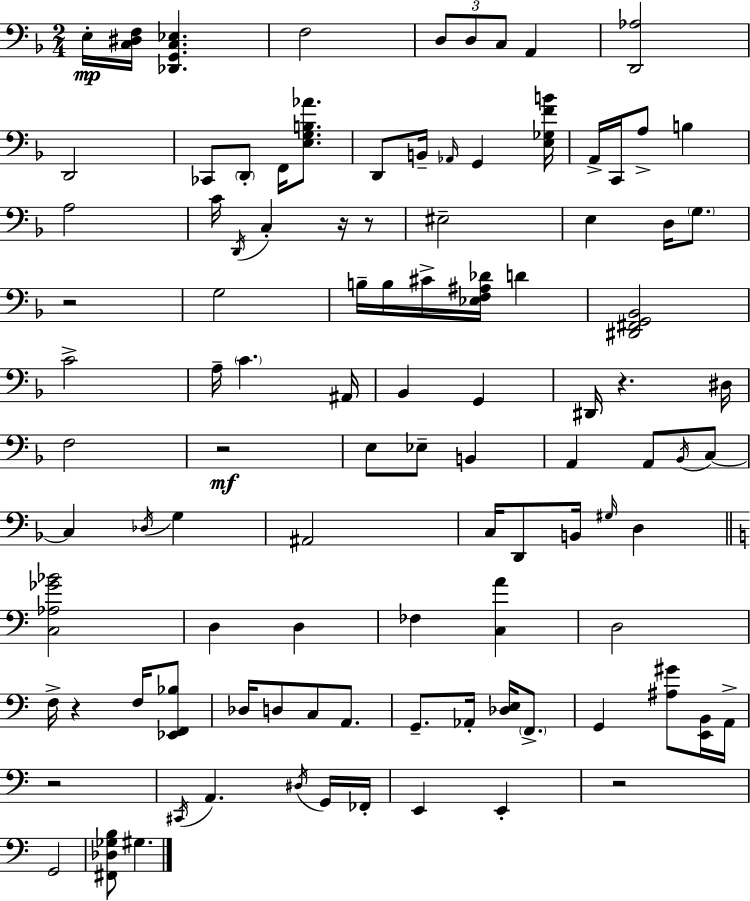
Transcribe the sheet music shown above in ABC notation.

X:1
T:
M:2/4
L:1/8
K:F clef=bass
!mp!.E,/2 [C,^D,F,]/2 [_D,,G,,C,_E,]3 | F,4 | (3D, D, C, A,,2 | [D,,_A,]4 |
D,,4 | _C,, .D,, F,,/2 [E,G,=B,_A]3/2 | D,, !tenuto!=B,,/2 {_A,,/2} G,,2 [E,_G,F=B]/2 | !accent!A,,/2 C,,/2 !accent!A, =B,2 |
A,4 | C/2 {/D,,/2} .C,2 z/2 z | !tenuto!^E,4 | E,2 D,/2 G,3/2 |
z4 | G,4 | !tenuto!=B,/2 =B,/2 !accent!^C/2 [_E,F,^A,_D]/2 =D2 | [^D,,^F,,G,,B,,]4 |
!accent!C4 | !tenuto!A,/2 C3 ^A,,/2 | B,,2 G,,2 | ^D,,/2 z3 ^D,/2 |
F,4 | !mf!z4 | E, !tenuto!_E, =B,,2 | A,,2 A,, {/B,,/2} C,- |
C,2 {/_D,/2} G,2 | ^A,,4 | C,/2 D,, =B,,/2 {^G,/2} D,2 ||
K:C clef=bass
[C,_A,_G_B]4 | D,2 D,2 | _F,2 [C,A]2 | D,4 |
!accent!F,/2 z2 F,/2 [_E,,F,,_B,] | _D,/2 =D, C, A,,3/2 | !tenuto!G,,3/2 ._A,,/2 [_D,E,]/2 !accent!F,,3/2 | G,,2 [^A,^G] [E,,B,,]/2 !accent!=A,,/2 |
z4 | {/^C,,/2} A,,3 {/^D,/2} G,,/2 ._F,,/2 | E,,2 .E,,2 | z4 |
G,,4 | [^F,,_D,_G,B,] ^G,3 |]